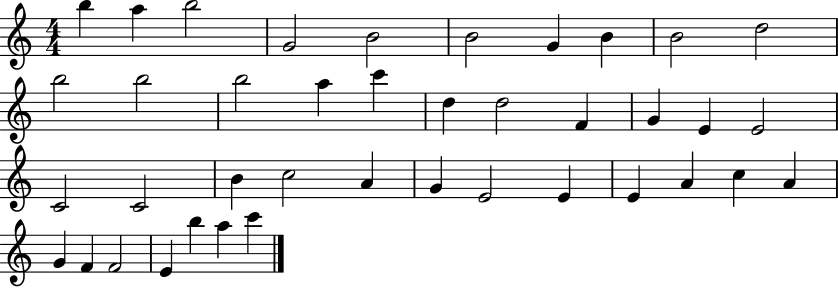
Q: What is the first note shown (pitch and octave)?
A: B5